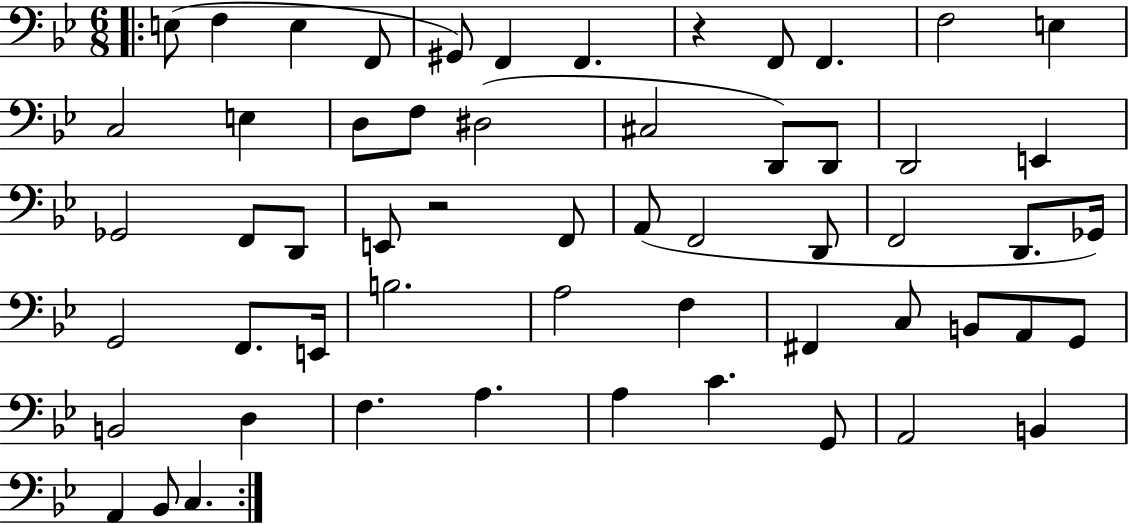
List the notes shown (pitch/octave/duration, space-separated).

E3/e F3/q E3/q F2/e G#2/e F2/q F2/q. R/q F2/e F2/q. F3/h E3/q C3/h E3/q D3/e F3/e D#3/h C#3/h D2/e D2/e D2/h E2/q Gb2/h F2/e D2/e E2/e R/h F2/e A2/e F2/h D2/e F2/h D2/e. Gb2/s G2/h F2/e. E2/s B3/h. A3/h F3/q F#2/q C3/e B2/e A2/e G2/e B2/h D3/q F3/q. A3/q. A3/q C4/q. G2/e A2/h B2/q A2/q Bb2/e C3/q.